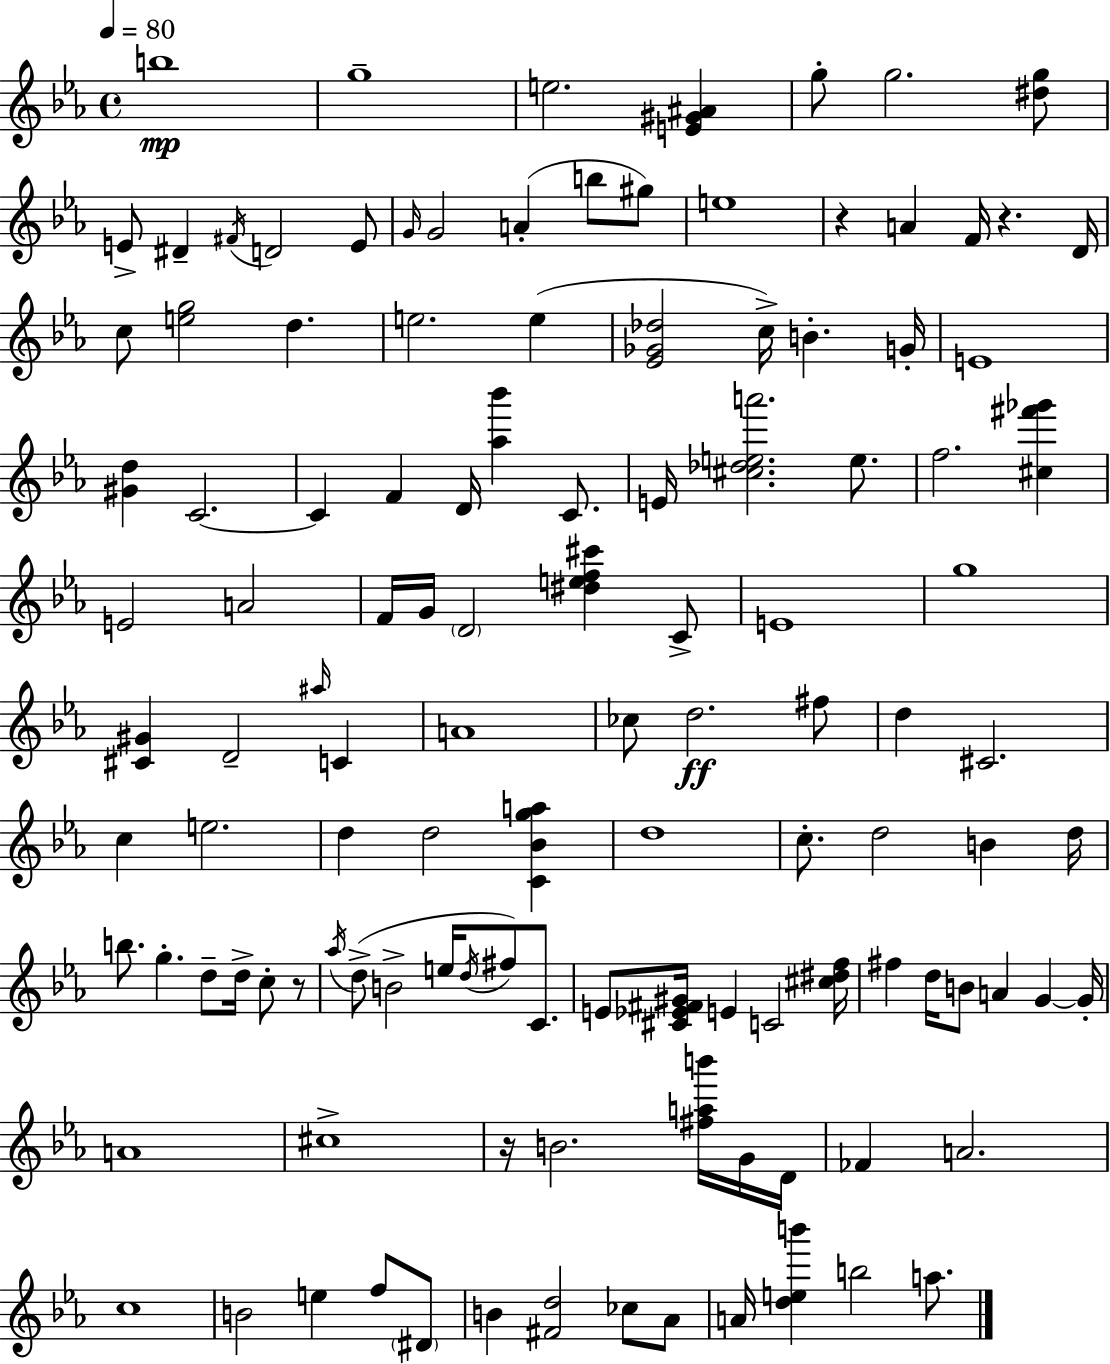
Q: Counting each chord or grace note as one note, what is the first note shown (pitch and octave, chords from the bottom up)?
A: B5